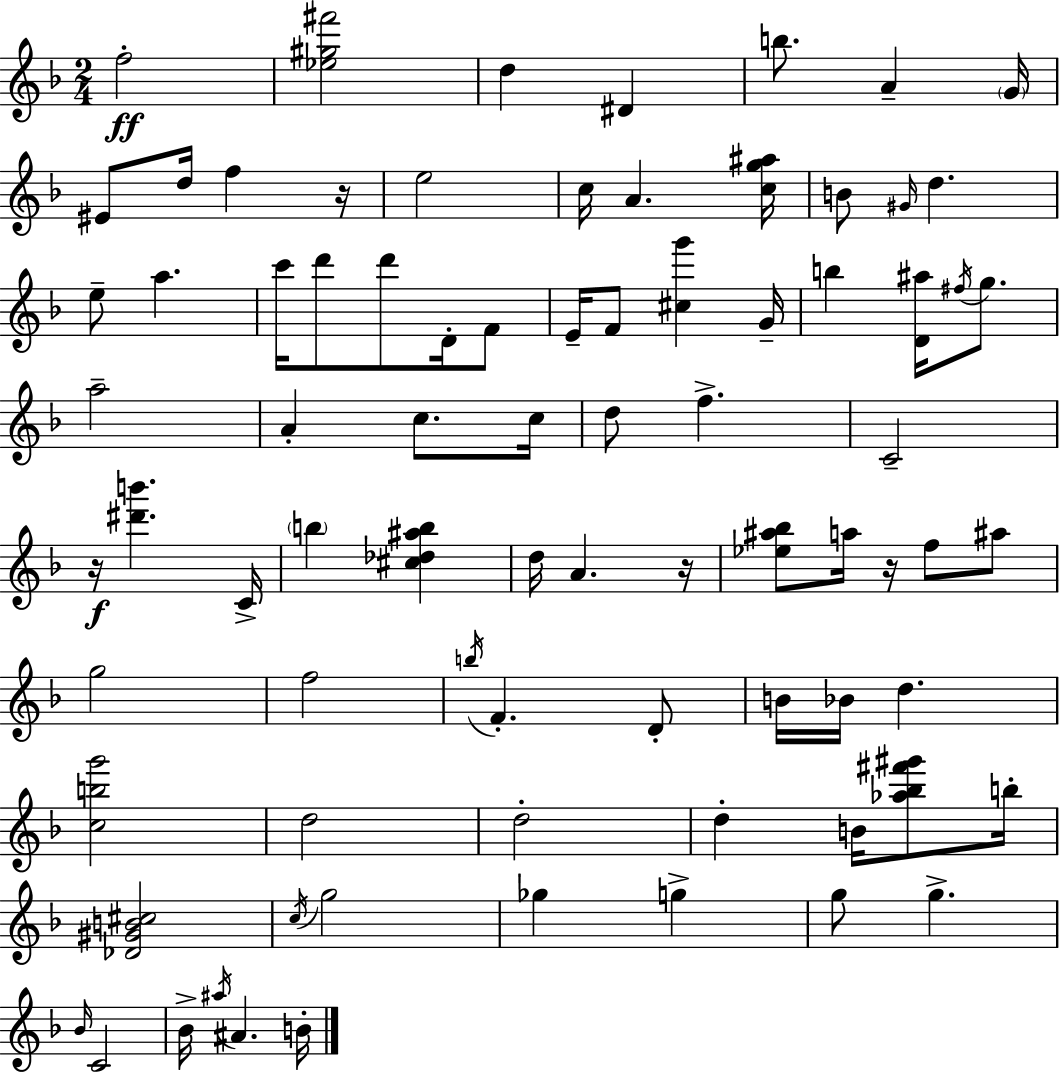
X:1
T:
M:2/4
L:1/8
K:Dm
!ff!.f4 | [_e^g^f']4 | d2 ^D2 | =b3/2 !tenuto!A2 G/2 |
^E d/2 f2 z/2 | e4 | c/2 A3 [cg^a]/2 | =B {^G/2} d3 |
!tenuto!e a3 | c'/2 d' d' .D/2 F | !tenuto!E/2 F [^cg']2 !tenuto!G/2 | =b2 [D^a]/2 {/^f/2} g3/2 |
!tenuto!a4 | .A2 c3/2 c/2 | d !accent!f3 | !tenuto!C4 |
!f!z/2 [^d'=b']3 !accent!C/2 | =b2 [^c_d^a=b]2 | d/2 A3 z/2 | [_e^ab] =a/2 z/2 f ^a |
g4 | f4 | {/=b/2} .F3 .D | =B/2 _B/2 d3 |
[c=bg']4 | d4 | .d4 | .d2 =B/2 [_a_b^f'^g'] .=b/2 |
[_D^G=B^c]4 | {/c/2} g4 | _g2 !accent!=g2 | g !accent!g3 |
{B/2} C4 | !accent!B/2 {/^a/2} ^A3 .=B/2 |]